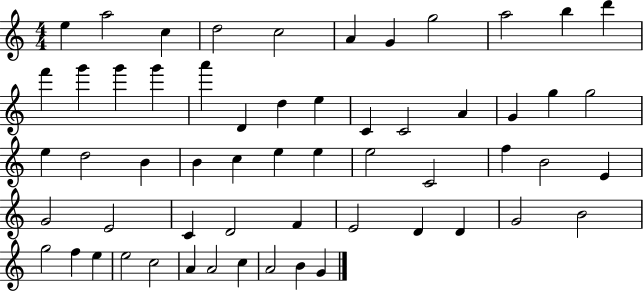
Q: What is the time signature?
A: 4/4